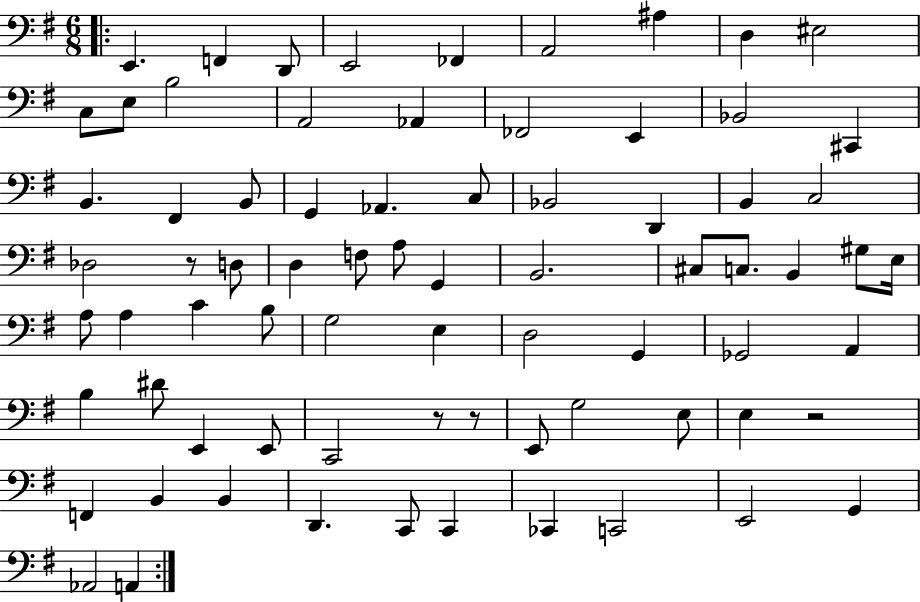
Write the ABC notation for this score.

X:1
T:
M:6/8
L:1/8
K:G clef=bass
|: E,,3 =F,,2 D,, | E,,4 _F,,2 | A,,4 ^A,2 | D,2 ^E,4 |
C, E, B,4 | A,,4 _A,,2 | _F,,4 E,,2 | _B,,4 ^C,,2 |
B,,3 F,,2 B,, | G,,2 _A,,3 C, | _B,,4 D,,2 | B,,2 C,4 |
_D,4 z =D, | D,2 =F, A, G,,2 | B,,6 | ^C, =C,3/2 B,,2 ^G, E,/2 |
A, A,2 C2 B, | G,4 E,2 | D,4 G,,2 | _G,,4 A,,2 |
B,2 ^D E,,2 E,, | C,,4 z z | E,, G,4 E, | E,2 z4 |
=F,,2 B,,2 B,,2 | D,,3 C,, C,,2 | _C,,2 =C,,4 | E,,4 G,,2 |
_A,,4 =A,,2 :|